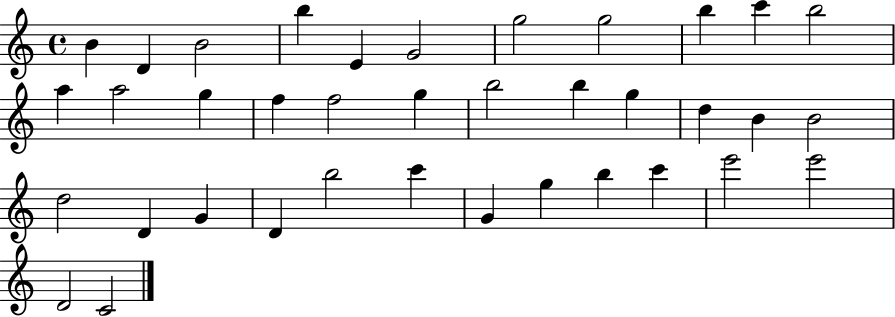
B4/q D4/q B4/h B5/q E4/q G4/h G5/h G5/h B5/q C6/q B5/h A5/q A5/h G5/q F5/q F5/h G5/q B5/h B5/q G5/q D5/q B4/q B4/h D5/h D4/q G4/q D4/q B5/h C6/q G4/q G5/q B5/q C6/q E6/h E6/h D4/h C4/h